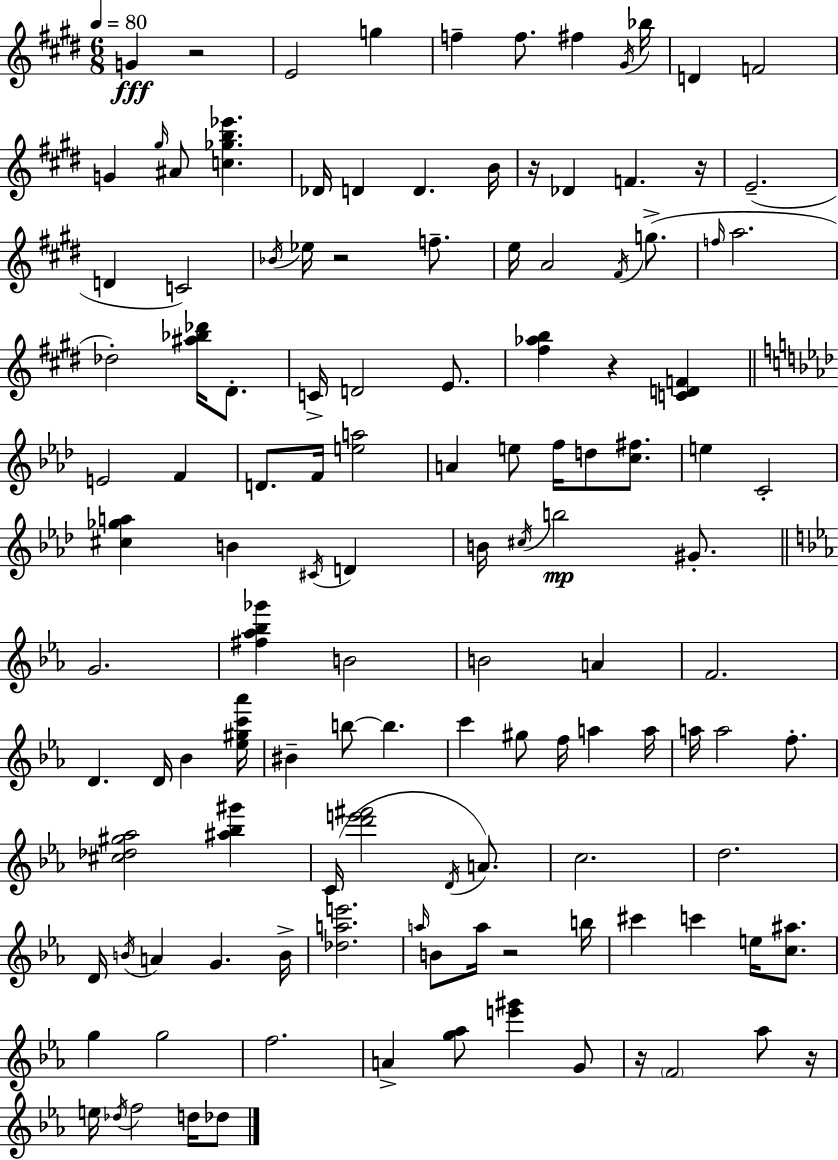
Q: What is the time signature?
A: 6/8